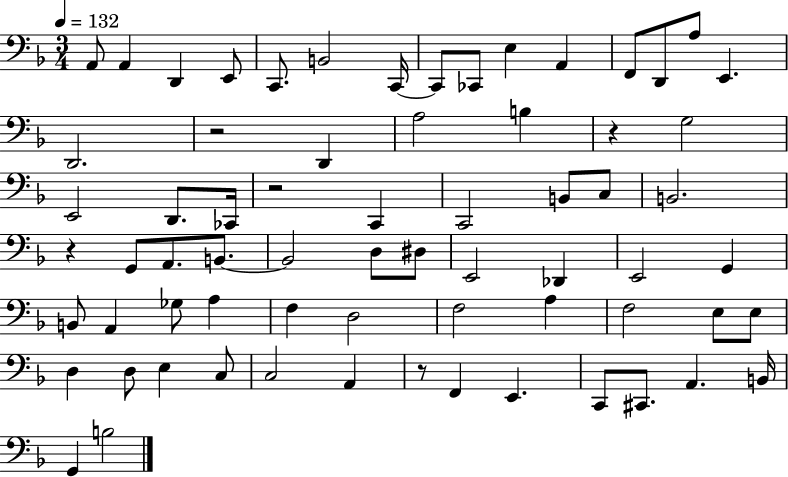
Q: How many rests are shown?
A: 5